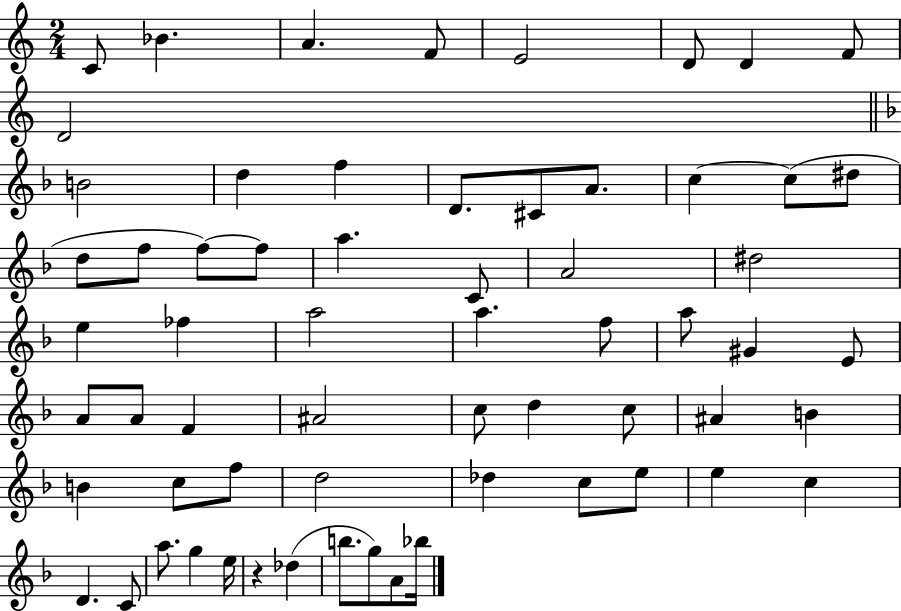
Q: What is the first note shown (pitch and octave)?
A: C4